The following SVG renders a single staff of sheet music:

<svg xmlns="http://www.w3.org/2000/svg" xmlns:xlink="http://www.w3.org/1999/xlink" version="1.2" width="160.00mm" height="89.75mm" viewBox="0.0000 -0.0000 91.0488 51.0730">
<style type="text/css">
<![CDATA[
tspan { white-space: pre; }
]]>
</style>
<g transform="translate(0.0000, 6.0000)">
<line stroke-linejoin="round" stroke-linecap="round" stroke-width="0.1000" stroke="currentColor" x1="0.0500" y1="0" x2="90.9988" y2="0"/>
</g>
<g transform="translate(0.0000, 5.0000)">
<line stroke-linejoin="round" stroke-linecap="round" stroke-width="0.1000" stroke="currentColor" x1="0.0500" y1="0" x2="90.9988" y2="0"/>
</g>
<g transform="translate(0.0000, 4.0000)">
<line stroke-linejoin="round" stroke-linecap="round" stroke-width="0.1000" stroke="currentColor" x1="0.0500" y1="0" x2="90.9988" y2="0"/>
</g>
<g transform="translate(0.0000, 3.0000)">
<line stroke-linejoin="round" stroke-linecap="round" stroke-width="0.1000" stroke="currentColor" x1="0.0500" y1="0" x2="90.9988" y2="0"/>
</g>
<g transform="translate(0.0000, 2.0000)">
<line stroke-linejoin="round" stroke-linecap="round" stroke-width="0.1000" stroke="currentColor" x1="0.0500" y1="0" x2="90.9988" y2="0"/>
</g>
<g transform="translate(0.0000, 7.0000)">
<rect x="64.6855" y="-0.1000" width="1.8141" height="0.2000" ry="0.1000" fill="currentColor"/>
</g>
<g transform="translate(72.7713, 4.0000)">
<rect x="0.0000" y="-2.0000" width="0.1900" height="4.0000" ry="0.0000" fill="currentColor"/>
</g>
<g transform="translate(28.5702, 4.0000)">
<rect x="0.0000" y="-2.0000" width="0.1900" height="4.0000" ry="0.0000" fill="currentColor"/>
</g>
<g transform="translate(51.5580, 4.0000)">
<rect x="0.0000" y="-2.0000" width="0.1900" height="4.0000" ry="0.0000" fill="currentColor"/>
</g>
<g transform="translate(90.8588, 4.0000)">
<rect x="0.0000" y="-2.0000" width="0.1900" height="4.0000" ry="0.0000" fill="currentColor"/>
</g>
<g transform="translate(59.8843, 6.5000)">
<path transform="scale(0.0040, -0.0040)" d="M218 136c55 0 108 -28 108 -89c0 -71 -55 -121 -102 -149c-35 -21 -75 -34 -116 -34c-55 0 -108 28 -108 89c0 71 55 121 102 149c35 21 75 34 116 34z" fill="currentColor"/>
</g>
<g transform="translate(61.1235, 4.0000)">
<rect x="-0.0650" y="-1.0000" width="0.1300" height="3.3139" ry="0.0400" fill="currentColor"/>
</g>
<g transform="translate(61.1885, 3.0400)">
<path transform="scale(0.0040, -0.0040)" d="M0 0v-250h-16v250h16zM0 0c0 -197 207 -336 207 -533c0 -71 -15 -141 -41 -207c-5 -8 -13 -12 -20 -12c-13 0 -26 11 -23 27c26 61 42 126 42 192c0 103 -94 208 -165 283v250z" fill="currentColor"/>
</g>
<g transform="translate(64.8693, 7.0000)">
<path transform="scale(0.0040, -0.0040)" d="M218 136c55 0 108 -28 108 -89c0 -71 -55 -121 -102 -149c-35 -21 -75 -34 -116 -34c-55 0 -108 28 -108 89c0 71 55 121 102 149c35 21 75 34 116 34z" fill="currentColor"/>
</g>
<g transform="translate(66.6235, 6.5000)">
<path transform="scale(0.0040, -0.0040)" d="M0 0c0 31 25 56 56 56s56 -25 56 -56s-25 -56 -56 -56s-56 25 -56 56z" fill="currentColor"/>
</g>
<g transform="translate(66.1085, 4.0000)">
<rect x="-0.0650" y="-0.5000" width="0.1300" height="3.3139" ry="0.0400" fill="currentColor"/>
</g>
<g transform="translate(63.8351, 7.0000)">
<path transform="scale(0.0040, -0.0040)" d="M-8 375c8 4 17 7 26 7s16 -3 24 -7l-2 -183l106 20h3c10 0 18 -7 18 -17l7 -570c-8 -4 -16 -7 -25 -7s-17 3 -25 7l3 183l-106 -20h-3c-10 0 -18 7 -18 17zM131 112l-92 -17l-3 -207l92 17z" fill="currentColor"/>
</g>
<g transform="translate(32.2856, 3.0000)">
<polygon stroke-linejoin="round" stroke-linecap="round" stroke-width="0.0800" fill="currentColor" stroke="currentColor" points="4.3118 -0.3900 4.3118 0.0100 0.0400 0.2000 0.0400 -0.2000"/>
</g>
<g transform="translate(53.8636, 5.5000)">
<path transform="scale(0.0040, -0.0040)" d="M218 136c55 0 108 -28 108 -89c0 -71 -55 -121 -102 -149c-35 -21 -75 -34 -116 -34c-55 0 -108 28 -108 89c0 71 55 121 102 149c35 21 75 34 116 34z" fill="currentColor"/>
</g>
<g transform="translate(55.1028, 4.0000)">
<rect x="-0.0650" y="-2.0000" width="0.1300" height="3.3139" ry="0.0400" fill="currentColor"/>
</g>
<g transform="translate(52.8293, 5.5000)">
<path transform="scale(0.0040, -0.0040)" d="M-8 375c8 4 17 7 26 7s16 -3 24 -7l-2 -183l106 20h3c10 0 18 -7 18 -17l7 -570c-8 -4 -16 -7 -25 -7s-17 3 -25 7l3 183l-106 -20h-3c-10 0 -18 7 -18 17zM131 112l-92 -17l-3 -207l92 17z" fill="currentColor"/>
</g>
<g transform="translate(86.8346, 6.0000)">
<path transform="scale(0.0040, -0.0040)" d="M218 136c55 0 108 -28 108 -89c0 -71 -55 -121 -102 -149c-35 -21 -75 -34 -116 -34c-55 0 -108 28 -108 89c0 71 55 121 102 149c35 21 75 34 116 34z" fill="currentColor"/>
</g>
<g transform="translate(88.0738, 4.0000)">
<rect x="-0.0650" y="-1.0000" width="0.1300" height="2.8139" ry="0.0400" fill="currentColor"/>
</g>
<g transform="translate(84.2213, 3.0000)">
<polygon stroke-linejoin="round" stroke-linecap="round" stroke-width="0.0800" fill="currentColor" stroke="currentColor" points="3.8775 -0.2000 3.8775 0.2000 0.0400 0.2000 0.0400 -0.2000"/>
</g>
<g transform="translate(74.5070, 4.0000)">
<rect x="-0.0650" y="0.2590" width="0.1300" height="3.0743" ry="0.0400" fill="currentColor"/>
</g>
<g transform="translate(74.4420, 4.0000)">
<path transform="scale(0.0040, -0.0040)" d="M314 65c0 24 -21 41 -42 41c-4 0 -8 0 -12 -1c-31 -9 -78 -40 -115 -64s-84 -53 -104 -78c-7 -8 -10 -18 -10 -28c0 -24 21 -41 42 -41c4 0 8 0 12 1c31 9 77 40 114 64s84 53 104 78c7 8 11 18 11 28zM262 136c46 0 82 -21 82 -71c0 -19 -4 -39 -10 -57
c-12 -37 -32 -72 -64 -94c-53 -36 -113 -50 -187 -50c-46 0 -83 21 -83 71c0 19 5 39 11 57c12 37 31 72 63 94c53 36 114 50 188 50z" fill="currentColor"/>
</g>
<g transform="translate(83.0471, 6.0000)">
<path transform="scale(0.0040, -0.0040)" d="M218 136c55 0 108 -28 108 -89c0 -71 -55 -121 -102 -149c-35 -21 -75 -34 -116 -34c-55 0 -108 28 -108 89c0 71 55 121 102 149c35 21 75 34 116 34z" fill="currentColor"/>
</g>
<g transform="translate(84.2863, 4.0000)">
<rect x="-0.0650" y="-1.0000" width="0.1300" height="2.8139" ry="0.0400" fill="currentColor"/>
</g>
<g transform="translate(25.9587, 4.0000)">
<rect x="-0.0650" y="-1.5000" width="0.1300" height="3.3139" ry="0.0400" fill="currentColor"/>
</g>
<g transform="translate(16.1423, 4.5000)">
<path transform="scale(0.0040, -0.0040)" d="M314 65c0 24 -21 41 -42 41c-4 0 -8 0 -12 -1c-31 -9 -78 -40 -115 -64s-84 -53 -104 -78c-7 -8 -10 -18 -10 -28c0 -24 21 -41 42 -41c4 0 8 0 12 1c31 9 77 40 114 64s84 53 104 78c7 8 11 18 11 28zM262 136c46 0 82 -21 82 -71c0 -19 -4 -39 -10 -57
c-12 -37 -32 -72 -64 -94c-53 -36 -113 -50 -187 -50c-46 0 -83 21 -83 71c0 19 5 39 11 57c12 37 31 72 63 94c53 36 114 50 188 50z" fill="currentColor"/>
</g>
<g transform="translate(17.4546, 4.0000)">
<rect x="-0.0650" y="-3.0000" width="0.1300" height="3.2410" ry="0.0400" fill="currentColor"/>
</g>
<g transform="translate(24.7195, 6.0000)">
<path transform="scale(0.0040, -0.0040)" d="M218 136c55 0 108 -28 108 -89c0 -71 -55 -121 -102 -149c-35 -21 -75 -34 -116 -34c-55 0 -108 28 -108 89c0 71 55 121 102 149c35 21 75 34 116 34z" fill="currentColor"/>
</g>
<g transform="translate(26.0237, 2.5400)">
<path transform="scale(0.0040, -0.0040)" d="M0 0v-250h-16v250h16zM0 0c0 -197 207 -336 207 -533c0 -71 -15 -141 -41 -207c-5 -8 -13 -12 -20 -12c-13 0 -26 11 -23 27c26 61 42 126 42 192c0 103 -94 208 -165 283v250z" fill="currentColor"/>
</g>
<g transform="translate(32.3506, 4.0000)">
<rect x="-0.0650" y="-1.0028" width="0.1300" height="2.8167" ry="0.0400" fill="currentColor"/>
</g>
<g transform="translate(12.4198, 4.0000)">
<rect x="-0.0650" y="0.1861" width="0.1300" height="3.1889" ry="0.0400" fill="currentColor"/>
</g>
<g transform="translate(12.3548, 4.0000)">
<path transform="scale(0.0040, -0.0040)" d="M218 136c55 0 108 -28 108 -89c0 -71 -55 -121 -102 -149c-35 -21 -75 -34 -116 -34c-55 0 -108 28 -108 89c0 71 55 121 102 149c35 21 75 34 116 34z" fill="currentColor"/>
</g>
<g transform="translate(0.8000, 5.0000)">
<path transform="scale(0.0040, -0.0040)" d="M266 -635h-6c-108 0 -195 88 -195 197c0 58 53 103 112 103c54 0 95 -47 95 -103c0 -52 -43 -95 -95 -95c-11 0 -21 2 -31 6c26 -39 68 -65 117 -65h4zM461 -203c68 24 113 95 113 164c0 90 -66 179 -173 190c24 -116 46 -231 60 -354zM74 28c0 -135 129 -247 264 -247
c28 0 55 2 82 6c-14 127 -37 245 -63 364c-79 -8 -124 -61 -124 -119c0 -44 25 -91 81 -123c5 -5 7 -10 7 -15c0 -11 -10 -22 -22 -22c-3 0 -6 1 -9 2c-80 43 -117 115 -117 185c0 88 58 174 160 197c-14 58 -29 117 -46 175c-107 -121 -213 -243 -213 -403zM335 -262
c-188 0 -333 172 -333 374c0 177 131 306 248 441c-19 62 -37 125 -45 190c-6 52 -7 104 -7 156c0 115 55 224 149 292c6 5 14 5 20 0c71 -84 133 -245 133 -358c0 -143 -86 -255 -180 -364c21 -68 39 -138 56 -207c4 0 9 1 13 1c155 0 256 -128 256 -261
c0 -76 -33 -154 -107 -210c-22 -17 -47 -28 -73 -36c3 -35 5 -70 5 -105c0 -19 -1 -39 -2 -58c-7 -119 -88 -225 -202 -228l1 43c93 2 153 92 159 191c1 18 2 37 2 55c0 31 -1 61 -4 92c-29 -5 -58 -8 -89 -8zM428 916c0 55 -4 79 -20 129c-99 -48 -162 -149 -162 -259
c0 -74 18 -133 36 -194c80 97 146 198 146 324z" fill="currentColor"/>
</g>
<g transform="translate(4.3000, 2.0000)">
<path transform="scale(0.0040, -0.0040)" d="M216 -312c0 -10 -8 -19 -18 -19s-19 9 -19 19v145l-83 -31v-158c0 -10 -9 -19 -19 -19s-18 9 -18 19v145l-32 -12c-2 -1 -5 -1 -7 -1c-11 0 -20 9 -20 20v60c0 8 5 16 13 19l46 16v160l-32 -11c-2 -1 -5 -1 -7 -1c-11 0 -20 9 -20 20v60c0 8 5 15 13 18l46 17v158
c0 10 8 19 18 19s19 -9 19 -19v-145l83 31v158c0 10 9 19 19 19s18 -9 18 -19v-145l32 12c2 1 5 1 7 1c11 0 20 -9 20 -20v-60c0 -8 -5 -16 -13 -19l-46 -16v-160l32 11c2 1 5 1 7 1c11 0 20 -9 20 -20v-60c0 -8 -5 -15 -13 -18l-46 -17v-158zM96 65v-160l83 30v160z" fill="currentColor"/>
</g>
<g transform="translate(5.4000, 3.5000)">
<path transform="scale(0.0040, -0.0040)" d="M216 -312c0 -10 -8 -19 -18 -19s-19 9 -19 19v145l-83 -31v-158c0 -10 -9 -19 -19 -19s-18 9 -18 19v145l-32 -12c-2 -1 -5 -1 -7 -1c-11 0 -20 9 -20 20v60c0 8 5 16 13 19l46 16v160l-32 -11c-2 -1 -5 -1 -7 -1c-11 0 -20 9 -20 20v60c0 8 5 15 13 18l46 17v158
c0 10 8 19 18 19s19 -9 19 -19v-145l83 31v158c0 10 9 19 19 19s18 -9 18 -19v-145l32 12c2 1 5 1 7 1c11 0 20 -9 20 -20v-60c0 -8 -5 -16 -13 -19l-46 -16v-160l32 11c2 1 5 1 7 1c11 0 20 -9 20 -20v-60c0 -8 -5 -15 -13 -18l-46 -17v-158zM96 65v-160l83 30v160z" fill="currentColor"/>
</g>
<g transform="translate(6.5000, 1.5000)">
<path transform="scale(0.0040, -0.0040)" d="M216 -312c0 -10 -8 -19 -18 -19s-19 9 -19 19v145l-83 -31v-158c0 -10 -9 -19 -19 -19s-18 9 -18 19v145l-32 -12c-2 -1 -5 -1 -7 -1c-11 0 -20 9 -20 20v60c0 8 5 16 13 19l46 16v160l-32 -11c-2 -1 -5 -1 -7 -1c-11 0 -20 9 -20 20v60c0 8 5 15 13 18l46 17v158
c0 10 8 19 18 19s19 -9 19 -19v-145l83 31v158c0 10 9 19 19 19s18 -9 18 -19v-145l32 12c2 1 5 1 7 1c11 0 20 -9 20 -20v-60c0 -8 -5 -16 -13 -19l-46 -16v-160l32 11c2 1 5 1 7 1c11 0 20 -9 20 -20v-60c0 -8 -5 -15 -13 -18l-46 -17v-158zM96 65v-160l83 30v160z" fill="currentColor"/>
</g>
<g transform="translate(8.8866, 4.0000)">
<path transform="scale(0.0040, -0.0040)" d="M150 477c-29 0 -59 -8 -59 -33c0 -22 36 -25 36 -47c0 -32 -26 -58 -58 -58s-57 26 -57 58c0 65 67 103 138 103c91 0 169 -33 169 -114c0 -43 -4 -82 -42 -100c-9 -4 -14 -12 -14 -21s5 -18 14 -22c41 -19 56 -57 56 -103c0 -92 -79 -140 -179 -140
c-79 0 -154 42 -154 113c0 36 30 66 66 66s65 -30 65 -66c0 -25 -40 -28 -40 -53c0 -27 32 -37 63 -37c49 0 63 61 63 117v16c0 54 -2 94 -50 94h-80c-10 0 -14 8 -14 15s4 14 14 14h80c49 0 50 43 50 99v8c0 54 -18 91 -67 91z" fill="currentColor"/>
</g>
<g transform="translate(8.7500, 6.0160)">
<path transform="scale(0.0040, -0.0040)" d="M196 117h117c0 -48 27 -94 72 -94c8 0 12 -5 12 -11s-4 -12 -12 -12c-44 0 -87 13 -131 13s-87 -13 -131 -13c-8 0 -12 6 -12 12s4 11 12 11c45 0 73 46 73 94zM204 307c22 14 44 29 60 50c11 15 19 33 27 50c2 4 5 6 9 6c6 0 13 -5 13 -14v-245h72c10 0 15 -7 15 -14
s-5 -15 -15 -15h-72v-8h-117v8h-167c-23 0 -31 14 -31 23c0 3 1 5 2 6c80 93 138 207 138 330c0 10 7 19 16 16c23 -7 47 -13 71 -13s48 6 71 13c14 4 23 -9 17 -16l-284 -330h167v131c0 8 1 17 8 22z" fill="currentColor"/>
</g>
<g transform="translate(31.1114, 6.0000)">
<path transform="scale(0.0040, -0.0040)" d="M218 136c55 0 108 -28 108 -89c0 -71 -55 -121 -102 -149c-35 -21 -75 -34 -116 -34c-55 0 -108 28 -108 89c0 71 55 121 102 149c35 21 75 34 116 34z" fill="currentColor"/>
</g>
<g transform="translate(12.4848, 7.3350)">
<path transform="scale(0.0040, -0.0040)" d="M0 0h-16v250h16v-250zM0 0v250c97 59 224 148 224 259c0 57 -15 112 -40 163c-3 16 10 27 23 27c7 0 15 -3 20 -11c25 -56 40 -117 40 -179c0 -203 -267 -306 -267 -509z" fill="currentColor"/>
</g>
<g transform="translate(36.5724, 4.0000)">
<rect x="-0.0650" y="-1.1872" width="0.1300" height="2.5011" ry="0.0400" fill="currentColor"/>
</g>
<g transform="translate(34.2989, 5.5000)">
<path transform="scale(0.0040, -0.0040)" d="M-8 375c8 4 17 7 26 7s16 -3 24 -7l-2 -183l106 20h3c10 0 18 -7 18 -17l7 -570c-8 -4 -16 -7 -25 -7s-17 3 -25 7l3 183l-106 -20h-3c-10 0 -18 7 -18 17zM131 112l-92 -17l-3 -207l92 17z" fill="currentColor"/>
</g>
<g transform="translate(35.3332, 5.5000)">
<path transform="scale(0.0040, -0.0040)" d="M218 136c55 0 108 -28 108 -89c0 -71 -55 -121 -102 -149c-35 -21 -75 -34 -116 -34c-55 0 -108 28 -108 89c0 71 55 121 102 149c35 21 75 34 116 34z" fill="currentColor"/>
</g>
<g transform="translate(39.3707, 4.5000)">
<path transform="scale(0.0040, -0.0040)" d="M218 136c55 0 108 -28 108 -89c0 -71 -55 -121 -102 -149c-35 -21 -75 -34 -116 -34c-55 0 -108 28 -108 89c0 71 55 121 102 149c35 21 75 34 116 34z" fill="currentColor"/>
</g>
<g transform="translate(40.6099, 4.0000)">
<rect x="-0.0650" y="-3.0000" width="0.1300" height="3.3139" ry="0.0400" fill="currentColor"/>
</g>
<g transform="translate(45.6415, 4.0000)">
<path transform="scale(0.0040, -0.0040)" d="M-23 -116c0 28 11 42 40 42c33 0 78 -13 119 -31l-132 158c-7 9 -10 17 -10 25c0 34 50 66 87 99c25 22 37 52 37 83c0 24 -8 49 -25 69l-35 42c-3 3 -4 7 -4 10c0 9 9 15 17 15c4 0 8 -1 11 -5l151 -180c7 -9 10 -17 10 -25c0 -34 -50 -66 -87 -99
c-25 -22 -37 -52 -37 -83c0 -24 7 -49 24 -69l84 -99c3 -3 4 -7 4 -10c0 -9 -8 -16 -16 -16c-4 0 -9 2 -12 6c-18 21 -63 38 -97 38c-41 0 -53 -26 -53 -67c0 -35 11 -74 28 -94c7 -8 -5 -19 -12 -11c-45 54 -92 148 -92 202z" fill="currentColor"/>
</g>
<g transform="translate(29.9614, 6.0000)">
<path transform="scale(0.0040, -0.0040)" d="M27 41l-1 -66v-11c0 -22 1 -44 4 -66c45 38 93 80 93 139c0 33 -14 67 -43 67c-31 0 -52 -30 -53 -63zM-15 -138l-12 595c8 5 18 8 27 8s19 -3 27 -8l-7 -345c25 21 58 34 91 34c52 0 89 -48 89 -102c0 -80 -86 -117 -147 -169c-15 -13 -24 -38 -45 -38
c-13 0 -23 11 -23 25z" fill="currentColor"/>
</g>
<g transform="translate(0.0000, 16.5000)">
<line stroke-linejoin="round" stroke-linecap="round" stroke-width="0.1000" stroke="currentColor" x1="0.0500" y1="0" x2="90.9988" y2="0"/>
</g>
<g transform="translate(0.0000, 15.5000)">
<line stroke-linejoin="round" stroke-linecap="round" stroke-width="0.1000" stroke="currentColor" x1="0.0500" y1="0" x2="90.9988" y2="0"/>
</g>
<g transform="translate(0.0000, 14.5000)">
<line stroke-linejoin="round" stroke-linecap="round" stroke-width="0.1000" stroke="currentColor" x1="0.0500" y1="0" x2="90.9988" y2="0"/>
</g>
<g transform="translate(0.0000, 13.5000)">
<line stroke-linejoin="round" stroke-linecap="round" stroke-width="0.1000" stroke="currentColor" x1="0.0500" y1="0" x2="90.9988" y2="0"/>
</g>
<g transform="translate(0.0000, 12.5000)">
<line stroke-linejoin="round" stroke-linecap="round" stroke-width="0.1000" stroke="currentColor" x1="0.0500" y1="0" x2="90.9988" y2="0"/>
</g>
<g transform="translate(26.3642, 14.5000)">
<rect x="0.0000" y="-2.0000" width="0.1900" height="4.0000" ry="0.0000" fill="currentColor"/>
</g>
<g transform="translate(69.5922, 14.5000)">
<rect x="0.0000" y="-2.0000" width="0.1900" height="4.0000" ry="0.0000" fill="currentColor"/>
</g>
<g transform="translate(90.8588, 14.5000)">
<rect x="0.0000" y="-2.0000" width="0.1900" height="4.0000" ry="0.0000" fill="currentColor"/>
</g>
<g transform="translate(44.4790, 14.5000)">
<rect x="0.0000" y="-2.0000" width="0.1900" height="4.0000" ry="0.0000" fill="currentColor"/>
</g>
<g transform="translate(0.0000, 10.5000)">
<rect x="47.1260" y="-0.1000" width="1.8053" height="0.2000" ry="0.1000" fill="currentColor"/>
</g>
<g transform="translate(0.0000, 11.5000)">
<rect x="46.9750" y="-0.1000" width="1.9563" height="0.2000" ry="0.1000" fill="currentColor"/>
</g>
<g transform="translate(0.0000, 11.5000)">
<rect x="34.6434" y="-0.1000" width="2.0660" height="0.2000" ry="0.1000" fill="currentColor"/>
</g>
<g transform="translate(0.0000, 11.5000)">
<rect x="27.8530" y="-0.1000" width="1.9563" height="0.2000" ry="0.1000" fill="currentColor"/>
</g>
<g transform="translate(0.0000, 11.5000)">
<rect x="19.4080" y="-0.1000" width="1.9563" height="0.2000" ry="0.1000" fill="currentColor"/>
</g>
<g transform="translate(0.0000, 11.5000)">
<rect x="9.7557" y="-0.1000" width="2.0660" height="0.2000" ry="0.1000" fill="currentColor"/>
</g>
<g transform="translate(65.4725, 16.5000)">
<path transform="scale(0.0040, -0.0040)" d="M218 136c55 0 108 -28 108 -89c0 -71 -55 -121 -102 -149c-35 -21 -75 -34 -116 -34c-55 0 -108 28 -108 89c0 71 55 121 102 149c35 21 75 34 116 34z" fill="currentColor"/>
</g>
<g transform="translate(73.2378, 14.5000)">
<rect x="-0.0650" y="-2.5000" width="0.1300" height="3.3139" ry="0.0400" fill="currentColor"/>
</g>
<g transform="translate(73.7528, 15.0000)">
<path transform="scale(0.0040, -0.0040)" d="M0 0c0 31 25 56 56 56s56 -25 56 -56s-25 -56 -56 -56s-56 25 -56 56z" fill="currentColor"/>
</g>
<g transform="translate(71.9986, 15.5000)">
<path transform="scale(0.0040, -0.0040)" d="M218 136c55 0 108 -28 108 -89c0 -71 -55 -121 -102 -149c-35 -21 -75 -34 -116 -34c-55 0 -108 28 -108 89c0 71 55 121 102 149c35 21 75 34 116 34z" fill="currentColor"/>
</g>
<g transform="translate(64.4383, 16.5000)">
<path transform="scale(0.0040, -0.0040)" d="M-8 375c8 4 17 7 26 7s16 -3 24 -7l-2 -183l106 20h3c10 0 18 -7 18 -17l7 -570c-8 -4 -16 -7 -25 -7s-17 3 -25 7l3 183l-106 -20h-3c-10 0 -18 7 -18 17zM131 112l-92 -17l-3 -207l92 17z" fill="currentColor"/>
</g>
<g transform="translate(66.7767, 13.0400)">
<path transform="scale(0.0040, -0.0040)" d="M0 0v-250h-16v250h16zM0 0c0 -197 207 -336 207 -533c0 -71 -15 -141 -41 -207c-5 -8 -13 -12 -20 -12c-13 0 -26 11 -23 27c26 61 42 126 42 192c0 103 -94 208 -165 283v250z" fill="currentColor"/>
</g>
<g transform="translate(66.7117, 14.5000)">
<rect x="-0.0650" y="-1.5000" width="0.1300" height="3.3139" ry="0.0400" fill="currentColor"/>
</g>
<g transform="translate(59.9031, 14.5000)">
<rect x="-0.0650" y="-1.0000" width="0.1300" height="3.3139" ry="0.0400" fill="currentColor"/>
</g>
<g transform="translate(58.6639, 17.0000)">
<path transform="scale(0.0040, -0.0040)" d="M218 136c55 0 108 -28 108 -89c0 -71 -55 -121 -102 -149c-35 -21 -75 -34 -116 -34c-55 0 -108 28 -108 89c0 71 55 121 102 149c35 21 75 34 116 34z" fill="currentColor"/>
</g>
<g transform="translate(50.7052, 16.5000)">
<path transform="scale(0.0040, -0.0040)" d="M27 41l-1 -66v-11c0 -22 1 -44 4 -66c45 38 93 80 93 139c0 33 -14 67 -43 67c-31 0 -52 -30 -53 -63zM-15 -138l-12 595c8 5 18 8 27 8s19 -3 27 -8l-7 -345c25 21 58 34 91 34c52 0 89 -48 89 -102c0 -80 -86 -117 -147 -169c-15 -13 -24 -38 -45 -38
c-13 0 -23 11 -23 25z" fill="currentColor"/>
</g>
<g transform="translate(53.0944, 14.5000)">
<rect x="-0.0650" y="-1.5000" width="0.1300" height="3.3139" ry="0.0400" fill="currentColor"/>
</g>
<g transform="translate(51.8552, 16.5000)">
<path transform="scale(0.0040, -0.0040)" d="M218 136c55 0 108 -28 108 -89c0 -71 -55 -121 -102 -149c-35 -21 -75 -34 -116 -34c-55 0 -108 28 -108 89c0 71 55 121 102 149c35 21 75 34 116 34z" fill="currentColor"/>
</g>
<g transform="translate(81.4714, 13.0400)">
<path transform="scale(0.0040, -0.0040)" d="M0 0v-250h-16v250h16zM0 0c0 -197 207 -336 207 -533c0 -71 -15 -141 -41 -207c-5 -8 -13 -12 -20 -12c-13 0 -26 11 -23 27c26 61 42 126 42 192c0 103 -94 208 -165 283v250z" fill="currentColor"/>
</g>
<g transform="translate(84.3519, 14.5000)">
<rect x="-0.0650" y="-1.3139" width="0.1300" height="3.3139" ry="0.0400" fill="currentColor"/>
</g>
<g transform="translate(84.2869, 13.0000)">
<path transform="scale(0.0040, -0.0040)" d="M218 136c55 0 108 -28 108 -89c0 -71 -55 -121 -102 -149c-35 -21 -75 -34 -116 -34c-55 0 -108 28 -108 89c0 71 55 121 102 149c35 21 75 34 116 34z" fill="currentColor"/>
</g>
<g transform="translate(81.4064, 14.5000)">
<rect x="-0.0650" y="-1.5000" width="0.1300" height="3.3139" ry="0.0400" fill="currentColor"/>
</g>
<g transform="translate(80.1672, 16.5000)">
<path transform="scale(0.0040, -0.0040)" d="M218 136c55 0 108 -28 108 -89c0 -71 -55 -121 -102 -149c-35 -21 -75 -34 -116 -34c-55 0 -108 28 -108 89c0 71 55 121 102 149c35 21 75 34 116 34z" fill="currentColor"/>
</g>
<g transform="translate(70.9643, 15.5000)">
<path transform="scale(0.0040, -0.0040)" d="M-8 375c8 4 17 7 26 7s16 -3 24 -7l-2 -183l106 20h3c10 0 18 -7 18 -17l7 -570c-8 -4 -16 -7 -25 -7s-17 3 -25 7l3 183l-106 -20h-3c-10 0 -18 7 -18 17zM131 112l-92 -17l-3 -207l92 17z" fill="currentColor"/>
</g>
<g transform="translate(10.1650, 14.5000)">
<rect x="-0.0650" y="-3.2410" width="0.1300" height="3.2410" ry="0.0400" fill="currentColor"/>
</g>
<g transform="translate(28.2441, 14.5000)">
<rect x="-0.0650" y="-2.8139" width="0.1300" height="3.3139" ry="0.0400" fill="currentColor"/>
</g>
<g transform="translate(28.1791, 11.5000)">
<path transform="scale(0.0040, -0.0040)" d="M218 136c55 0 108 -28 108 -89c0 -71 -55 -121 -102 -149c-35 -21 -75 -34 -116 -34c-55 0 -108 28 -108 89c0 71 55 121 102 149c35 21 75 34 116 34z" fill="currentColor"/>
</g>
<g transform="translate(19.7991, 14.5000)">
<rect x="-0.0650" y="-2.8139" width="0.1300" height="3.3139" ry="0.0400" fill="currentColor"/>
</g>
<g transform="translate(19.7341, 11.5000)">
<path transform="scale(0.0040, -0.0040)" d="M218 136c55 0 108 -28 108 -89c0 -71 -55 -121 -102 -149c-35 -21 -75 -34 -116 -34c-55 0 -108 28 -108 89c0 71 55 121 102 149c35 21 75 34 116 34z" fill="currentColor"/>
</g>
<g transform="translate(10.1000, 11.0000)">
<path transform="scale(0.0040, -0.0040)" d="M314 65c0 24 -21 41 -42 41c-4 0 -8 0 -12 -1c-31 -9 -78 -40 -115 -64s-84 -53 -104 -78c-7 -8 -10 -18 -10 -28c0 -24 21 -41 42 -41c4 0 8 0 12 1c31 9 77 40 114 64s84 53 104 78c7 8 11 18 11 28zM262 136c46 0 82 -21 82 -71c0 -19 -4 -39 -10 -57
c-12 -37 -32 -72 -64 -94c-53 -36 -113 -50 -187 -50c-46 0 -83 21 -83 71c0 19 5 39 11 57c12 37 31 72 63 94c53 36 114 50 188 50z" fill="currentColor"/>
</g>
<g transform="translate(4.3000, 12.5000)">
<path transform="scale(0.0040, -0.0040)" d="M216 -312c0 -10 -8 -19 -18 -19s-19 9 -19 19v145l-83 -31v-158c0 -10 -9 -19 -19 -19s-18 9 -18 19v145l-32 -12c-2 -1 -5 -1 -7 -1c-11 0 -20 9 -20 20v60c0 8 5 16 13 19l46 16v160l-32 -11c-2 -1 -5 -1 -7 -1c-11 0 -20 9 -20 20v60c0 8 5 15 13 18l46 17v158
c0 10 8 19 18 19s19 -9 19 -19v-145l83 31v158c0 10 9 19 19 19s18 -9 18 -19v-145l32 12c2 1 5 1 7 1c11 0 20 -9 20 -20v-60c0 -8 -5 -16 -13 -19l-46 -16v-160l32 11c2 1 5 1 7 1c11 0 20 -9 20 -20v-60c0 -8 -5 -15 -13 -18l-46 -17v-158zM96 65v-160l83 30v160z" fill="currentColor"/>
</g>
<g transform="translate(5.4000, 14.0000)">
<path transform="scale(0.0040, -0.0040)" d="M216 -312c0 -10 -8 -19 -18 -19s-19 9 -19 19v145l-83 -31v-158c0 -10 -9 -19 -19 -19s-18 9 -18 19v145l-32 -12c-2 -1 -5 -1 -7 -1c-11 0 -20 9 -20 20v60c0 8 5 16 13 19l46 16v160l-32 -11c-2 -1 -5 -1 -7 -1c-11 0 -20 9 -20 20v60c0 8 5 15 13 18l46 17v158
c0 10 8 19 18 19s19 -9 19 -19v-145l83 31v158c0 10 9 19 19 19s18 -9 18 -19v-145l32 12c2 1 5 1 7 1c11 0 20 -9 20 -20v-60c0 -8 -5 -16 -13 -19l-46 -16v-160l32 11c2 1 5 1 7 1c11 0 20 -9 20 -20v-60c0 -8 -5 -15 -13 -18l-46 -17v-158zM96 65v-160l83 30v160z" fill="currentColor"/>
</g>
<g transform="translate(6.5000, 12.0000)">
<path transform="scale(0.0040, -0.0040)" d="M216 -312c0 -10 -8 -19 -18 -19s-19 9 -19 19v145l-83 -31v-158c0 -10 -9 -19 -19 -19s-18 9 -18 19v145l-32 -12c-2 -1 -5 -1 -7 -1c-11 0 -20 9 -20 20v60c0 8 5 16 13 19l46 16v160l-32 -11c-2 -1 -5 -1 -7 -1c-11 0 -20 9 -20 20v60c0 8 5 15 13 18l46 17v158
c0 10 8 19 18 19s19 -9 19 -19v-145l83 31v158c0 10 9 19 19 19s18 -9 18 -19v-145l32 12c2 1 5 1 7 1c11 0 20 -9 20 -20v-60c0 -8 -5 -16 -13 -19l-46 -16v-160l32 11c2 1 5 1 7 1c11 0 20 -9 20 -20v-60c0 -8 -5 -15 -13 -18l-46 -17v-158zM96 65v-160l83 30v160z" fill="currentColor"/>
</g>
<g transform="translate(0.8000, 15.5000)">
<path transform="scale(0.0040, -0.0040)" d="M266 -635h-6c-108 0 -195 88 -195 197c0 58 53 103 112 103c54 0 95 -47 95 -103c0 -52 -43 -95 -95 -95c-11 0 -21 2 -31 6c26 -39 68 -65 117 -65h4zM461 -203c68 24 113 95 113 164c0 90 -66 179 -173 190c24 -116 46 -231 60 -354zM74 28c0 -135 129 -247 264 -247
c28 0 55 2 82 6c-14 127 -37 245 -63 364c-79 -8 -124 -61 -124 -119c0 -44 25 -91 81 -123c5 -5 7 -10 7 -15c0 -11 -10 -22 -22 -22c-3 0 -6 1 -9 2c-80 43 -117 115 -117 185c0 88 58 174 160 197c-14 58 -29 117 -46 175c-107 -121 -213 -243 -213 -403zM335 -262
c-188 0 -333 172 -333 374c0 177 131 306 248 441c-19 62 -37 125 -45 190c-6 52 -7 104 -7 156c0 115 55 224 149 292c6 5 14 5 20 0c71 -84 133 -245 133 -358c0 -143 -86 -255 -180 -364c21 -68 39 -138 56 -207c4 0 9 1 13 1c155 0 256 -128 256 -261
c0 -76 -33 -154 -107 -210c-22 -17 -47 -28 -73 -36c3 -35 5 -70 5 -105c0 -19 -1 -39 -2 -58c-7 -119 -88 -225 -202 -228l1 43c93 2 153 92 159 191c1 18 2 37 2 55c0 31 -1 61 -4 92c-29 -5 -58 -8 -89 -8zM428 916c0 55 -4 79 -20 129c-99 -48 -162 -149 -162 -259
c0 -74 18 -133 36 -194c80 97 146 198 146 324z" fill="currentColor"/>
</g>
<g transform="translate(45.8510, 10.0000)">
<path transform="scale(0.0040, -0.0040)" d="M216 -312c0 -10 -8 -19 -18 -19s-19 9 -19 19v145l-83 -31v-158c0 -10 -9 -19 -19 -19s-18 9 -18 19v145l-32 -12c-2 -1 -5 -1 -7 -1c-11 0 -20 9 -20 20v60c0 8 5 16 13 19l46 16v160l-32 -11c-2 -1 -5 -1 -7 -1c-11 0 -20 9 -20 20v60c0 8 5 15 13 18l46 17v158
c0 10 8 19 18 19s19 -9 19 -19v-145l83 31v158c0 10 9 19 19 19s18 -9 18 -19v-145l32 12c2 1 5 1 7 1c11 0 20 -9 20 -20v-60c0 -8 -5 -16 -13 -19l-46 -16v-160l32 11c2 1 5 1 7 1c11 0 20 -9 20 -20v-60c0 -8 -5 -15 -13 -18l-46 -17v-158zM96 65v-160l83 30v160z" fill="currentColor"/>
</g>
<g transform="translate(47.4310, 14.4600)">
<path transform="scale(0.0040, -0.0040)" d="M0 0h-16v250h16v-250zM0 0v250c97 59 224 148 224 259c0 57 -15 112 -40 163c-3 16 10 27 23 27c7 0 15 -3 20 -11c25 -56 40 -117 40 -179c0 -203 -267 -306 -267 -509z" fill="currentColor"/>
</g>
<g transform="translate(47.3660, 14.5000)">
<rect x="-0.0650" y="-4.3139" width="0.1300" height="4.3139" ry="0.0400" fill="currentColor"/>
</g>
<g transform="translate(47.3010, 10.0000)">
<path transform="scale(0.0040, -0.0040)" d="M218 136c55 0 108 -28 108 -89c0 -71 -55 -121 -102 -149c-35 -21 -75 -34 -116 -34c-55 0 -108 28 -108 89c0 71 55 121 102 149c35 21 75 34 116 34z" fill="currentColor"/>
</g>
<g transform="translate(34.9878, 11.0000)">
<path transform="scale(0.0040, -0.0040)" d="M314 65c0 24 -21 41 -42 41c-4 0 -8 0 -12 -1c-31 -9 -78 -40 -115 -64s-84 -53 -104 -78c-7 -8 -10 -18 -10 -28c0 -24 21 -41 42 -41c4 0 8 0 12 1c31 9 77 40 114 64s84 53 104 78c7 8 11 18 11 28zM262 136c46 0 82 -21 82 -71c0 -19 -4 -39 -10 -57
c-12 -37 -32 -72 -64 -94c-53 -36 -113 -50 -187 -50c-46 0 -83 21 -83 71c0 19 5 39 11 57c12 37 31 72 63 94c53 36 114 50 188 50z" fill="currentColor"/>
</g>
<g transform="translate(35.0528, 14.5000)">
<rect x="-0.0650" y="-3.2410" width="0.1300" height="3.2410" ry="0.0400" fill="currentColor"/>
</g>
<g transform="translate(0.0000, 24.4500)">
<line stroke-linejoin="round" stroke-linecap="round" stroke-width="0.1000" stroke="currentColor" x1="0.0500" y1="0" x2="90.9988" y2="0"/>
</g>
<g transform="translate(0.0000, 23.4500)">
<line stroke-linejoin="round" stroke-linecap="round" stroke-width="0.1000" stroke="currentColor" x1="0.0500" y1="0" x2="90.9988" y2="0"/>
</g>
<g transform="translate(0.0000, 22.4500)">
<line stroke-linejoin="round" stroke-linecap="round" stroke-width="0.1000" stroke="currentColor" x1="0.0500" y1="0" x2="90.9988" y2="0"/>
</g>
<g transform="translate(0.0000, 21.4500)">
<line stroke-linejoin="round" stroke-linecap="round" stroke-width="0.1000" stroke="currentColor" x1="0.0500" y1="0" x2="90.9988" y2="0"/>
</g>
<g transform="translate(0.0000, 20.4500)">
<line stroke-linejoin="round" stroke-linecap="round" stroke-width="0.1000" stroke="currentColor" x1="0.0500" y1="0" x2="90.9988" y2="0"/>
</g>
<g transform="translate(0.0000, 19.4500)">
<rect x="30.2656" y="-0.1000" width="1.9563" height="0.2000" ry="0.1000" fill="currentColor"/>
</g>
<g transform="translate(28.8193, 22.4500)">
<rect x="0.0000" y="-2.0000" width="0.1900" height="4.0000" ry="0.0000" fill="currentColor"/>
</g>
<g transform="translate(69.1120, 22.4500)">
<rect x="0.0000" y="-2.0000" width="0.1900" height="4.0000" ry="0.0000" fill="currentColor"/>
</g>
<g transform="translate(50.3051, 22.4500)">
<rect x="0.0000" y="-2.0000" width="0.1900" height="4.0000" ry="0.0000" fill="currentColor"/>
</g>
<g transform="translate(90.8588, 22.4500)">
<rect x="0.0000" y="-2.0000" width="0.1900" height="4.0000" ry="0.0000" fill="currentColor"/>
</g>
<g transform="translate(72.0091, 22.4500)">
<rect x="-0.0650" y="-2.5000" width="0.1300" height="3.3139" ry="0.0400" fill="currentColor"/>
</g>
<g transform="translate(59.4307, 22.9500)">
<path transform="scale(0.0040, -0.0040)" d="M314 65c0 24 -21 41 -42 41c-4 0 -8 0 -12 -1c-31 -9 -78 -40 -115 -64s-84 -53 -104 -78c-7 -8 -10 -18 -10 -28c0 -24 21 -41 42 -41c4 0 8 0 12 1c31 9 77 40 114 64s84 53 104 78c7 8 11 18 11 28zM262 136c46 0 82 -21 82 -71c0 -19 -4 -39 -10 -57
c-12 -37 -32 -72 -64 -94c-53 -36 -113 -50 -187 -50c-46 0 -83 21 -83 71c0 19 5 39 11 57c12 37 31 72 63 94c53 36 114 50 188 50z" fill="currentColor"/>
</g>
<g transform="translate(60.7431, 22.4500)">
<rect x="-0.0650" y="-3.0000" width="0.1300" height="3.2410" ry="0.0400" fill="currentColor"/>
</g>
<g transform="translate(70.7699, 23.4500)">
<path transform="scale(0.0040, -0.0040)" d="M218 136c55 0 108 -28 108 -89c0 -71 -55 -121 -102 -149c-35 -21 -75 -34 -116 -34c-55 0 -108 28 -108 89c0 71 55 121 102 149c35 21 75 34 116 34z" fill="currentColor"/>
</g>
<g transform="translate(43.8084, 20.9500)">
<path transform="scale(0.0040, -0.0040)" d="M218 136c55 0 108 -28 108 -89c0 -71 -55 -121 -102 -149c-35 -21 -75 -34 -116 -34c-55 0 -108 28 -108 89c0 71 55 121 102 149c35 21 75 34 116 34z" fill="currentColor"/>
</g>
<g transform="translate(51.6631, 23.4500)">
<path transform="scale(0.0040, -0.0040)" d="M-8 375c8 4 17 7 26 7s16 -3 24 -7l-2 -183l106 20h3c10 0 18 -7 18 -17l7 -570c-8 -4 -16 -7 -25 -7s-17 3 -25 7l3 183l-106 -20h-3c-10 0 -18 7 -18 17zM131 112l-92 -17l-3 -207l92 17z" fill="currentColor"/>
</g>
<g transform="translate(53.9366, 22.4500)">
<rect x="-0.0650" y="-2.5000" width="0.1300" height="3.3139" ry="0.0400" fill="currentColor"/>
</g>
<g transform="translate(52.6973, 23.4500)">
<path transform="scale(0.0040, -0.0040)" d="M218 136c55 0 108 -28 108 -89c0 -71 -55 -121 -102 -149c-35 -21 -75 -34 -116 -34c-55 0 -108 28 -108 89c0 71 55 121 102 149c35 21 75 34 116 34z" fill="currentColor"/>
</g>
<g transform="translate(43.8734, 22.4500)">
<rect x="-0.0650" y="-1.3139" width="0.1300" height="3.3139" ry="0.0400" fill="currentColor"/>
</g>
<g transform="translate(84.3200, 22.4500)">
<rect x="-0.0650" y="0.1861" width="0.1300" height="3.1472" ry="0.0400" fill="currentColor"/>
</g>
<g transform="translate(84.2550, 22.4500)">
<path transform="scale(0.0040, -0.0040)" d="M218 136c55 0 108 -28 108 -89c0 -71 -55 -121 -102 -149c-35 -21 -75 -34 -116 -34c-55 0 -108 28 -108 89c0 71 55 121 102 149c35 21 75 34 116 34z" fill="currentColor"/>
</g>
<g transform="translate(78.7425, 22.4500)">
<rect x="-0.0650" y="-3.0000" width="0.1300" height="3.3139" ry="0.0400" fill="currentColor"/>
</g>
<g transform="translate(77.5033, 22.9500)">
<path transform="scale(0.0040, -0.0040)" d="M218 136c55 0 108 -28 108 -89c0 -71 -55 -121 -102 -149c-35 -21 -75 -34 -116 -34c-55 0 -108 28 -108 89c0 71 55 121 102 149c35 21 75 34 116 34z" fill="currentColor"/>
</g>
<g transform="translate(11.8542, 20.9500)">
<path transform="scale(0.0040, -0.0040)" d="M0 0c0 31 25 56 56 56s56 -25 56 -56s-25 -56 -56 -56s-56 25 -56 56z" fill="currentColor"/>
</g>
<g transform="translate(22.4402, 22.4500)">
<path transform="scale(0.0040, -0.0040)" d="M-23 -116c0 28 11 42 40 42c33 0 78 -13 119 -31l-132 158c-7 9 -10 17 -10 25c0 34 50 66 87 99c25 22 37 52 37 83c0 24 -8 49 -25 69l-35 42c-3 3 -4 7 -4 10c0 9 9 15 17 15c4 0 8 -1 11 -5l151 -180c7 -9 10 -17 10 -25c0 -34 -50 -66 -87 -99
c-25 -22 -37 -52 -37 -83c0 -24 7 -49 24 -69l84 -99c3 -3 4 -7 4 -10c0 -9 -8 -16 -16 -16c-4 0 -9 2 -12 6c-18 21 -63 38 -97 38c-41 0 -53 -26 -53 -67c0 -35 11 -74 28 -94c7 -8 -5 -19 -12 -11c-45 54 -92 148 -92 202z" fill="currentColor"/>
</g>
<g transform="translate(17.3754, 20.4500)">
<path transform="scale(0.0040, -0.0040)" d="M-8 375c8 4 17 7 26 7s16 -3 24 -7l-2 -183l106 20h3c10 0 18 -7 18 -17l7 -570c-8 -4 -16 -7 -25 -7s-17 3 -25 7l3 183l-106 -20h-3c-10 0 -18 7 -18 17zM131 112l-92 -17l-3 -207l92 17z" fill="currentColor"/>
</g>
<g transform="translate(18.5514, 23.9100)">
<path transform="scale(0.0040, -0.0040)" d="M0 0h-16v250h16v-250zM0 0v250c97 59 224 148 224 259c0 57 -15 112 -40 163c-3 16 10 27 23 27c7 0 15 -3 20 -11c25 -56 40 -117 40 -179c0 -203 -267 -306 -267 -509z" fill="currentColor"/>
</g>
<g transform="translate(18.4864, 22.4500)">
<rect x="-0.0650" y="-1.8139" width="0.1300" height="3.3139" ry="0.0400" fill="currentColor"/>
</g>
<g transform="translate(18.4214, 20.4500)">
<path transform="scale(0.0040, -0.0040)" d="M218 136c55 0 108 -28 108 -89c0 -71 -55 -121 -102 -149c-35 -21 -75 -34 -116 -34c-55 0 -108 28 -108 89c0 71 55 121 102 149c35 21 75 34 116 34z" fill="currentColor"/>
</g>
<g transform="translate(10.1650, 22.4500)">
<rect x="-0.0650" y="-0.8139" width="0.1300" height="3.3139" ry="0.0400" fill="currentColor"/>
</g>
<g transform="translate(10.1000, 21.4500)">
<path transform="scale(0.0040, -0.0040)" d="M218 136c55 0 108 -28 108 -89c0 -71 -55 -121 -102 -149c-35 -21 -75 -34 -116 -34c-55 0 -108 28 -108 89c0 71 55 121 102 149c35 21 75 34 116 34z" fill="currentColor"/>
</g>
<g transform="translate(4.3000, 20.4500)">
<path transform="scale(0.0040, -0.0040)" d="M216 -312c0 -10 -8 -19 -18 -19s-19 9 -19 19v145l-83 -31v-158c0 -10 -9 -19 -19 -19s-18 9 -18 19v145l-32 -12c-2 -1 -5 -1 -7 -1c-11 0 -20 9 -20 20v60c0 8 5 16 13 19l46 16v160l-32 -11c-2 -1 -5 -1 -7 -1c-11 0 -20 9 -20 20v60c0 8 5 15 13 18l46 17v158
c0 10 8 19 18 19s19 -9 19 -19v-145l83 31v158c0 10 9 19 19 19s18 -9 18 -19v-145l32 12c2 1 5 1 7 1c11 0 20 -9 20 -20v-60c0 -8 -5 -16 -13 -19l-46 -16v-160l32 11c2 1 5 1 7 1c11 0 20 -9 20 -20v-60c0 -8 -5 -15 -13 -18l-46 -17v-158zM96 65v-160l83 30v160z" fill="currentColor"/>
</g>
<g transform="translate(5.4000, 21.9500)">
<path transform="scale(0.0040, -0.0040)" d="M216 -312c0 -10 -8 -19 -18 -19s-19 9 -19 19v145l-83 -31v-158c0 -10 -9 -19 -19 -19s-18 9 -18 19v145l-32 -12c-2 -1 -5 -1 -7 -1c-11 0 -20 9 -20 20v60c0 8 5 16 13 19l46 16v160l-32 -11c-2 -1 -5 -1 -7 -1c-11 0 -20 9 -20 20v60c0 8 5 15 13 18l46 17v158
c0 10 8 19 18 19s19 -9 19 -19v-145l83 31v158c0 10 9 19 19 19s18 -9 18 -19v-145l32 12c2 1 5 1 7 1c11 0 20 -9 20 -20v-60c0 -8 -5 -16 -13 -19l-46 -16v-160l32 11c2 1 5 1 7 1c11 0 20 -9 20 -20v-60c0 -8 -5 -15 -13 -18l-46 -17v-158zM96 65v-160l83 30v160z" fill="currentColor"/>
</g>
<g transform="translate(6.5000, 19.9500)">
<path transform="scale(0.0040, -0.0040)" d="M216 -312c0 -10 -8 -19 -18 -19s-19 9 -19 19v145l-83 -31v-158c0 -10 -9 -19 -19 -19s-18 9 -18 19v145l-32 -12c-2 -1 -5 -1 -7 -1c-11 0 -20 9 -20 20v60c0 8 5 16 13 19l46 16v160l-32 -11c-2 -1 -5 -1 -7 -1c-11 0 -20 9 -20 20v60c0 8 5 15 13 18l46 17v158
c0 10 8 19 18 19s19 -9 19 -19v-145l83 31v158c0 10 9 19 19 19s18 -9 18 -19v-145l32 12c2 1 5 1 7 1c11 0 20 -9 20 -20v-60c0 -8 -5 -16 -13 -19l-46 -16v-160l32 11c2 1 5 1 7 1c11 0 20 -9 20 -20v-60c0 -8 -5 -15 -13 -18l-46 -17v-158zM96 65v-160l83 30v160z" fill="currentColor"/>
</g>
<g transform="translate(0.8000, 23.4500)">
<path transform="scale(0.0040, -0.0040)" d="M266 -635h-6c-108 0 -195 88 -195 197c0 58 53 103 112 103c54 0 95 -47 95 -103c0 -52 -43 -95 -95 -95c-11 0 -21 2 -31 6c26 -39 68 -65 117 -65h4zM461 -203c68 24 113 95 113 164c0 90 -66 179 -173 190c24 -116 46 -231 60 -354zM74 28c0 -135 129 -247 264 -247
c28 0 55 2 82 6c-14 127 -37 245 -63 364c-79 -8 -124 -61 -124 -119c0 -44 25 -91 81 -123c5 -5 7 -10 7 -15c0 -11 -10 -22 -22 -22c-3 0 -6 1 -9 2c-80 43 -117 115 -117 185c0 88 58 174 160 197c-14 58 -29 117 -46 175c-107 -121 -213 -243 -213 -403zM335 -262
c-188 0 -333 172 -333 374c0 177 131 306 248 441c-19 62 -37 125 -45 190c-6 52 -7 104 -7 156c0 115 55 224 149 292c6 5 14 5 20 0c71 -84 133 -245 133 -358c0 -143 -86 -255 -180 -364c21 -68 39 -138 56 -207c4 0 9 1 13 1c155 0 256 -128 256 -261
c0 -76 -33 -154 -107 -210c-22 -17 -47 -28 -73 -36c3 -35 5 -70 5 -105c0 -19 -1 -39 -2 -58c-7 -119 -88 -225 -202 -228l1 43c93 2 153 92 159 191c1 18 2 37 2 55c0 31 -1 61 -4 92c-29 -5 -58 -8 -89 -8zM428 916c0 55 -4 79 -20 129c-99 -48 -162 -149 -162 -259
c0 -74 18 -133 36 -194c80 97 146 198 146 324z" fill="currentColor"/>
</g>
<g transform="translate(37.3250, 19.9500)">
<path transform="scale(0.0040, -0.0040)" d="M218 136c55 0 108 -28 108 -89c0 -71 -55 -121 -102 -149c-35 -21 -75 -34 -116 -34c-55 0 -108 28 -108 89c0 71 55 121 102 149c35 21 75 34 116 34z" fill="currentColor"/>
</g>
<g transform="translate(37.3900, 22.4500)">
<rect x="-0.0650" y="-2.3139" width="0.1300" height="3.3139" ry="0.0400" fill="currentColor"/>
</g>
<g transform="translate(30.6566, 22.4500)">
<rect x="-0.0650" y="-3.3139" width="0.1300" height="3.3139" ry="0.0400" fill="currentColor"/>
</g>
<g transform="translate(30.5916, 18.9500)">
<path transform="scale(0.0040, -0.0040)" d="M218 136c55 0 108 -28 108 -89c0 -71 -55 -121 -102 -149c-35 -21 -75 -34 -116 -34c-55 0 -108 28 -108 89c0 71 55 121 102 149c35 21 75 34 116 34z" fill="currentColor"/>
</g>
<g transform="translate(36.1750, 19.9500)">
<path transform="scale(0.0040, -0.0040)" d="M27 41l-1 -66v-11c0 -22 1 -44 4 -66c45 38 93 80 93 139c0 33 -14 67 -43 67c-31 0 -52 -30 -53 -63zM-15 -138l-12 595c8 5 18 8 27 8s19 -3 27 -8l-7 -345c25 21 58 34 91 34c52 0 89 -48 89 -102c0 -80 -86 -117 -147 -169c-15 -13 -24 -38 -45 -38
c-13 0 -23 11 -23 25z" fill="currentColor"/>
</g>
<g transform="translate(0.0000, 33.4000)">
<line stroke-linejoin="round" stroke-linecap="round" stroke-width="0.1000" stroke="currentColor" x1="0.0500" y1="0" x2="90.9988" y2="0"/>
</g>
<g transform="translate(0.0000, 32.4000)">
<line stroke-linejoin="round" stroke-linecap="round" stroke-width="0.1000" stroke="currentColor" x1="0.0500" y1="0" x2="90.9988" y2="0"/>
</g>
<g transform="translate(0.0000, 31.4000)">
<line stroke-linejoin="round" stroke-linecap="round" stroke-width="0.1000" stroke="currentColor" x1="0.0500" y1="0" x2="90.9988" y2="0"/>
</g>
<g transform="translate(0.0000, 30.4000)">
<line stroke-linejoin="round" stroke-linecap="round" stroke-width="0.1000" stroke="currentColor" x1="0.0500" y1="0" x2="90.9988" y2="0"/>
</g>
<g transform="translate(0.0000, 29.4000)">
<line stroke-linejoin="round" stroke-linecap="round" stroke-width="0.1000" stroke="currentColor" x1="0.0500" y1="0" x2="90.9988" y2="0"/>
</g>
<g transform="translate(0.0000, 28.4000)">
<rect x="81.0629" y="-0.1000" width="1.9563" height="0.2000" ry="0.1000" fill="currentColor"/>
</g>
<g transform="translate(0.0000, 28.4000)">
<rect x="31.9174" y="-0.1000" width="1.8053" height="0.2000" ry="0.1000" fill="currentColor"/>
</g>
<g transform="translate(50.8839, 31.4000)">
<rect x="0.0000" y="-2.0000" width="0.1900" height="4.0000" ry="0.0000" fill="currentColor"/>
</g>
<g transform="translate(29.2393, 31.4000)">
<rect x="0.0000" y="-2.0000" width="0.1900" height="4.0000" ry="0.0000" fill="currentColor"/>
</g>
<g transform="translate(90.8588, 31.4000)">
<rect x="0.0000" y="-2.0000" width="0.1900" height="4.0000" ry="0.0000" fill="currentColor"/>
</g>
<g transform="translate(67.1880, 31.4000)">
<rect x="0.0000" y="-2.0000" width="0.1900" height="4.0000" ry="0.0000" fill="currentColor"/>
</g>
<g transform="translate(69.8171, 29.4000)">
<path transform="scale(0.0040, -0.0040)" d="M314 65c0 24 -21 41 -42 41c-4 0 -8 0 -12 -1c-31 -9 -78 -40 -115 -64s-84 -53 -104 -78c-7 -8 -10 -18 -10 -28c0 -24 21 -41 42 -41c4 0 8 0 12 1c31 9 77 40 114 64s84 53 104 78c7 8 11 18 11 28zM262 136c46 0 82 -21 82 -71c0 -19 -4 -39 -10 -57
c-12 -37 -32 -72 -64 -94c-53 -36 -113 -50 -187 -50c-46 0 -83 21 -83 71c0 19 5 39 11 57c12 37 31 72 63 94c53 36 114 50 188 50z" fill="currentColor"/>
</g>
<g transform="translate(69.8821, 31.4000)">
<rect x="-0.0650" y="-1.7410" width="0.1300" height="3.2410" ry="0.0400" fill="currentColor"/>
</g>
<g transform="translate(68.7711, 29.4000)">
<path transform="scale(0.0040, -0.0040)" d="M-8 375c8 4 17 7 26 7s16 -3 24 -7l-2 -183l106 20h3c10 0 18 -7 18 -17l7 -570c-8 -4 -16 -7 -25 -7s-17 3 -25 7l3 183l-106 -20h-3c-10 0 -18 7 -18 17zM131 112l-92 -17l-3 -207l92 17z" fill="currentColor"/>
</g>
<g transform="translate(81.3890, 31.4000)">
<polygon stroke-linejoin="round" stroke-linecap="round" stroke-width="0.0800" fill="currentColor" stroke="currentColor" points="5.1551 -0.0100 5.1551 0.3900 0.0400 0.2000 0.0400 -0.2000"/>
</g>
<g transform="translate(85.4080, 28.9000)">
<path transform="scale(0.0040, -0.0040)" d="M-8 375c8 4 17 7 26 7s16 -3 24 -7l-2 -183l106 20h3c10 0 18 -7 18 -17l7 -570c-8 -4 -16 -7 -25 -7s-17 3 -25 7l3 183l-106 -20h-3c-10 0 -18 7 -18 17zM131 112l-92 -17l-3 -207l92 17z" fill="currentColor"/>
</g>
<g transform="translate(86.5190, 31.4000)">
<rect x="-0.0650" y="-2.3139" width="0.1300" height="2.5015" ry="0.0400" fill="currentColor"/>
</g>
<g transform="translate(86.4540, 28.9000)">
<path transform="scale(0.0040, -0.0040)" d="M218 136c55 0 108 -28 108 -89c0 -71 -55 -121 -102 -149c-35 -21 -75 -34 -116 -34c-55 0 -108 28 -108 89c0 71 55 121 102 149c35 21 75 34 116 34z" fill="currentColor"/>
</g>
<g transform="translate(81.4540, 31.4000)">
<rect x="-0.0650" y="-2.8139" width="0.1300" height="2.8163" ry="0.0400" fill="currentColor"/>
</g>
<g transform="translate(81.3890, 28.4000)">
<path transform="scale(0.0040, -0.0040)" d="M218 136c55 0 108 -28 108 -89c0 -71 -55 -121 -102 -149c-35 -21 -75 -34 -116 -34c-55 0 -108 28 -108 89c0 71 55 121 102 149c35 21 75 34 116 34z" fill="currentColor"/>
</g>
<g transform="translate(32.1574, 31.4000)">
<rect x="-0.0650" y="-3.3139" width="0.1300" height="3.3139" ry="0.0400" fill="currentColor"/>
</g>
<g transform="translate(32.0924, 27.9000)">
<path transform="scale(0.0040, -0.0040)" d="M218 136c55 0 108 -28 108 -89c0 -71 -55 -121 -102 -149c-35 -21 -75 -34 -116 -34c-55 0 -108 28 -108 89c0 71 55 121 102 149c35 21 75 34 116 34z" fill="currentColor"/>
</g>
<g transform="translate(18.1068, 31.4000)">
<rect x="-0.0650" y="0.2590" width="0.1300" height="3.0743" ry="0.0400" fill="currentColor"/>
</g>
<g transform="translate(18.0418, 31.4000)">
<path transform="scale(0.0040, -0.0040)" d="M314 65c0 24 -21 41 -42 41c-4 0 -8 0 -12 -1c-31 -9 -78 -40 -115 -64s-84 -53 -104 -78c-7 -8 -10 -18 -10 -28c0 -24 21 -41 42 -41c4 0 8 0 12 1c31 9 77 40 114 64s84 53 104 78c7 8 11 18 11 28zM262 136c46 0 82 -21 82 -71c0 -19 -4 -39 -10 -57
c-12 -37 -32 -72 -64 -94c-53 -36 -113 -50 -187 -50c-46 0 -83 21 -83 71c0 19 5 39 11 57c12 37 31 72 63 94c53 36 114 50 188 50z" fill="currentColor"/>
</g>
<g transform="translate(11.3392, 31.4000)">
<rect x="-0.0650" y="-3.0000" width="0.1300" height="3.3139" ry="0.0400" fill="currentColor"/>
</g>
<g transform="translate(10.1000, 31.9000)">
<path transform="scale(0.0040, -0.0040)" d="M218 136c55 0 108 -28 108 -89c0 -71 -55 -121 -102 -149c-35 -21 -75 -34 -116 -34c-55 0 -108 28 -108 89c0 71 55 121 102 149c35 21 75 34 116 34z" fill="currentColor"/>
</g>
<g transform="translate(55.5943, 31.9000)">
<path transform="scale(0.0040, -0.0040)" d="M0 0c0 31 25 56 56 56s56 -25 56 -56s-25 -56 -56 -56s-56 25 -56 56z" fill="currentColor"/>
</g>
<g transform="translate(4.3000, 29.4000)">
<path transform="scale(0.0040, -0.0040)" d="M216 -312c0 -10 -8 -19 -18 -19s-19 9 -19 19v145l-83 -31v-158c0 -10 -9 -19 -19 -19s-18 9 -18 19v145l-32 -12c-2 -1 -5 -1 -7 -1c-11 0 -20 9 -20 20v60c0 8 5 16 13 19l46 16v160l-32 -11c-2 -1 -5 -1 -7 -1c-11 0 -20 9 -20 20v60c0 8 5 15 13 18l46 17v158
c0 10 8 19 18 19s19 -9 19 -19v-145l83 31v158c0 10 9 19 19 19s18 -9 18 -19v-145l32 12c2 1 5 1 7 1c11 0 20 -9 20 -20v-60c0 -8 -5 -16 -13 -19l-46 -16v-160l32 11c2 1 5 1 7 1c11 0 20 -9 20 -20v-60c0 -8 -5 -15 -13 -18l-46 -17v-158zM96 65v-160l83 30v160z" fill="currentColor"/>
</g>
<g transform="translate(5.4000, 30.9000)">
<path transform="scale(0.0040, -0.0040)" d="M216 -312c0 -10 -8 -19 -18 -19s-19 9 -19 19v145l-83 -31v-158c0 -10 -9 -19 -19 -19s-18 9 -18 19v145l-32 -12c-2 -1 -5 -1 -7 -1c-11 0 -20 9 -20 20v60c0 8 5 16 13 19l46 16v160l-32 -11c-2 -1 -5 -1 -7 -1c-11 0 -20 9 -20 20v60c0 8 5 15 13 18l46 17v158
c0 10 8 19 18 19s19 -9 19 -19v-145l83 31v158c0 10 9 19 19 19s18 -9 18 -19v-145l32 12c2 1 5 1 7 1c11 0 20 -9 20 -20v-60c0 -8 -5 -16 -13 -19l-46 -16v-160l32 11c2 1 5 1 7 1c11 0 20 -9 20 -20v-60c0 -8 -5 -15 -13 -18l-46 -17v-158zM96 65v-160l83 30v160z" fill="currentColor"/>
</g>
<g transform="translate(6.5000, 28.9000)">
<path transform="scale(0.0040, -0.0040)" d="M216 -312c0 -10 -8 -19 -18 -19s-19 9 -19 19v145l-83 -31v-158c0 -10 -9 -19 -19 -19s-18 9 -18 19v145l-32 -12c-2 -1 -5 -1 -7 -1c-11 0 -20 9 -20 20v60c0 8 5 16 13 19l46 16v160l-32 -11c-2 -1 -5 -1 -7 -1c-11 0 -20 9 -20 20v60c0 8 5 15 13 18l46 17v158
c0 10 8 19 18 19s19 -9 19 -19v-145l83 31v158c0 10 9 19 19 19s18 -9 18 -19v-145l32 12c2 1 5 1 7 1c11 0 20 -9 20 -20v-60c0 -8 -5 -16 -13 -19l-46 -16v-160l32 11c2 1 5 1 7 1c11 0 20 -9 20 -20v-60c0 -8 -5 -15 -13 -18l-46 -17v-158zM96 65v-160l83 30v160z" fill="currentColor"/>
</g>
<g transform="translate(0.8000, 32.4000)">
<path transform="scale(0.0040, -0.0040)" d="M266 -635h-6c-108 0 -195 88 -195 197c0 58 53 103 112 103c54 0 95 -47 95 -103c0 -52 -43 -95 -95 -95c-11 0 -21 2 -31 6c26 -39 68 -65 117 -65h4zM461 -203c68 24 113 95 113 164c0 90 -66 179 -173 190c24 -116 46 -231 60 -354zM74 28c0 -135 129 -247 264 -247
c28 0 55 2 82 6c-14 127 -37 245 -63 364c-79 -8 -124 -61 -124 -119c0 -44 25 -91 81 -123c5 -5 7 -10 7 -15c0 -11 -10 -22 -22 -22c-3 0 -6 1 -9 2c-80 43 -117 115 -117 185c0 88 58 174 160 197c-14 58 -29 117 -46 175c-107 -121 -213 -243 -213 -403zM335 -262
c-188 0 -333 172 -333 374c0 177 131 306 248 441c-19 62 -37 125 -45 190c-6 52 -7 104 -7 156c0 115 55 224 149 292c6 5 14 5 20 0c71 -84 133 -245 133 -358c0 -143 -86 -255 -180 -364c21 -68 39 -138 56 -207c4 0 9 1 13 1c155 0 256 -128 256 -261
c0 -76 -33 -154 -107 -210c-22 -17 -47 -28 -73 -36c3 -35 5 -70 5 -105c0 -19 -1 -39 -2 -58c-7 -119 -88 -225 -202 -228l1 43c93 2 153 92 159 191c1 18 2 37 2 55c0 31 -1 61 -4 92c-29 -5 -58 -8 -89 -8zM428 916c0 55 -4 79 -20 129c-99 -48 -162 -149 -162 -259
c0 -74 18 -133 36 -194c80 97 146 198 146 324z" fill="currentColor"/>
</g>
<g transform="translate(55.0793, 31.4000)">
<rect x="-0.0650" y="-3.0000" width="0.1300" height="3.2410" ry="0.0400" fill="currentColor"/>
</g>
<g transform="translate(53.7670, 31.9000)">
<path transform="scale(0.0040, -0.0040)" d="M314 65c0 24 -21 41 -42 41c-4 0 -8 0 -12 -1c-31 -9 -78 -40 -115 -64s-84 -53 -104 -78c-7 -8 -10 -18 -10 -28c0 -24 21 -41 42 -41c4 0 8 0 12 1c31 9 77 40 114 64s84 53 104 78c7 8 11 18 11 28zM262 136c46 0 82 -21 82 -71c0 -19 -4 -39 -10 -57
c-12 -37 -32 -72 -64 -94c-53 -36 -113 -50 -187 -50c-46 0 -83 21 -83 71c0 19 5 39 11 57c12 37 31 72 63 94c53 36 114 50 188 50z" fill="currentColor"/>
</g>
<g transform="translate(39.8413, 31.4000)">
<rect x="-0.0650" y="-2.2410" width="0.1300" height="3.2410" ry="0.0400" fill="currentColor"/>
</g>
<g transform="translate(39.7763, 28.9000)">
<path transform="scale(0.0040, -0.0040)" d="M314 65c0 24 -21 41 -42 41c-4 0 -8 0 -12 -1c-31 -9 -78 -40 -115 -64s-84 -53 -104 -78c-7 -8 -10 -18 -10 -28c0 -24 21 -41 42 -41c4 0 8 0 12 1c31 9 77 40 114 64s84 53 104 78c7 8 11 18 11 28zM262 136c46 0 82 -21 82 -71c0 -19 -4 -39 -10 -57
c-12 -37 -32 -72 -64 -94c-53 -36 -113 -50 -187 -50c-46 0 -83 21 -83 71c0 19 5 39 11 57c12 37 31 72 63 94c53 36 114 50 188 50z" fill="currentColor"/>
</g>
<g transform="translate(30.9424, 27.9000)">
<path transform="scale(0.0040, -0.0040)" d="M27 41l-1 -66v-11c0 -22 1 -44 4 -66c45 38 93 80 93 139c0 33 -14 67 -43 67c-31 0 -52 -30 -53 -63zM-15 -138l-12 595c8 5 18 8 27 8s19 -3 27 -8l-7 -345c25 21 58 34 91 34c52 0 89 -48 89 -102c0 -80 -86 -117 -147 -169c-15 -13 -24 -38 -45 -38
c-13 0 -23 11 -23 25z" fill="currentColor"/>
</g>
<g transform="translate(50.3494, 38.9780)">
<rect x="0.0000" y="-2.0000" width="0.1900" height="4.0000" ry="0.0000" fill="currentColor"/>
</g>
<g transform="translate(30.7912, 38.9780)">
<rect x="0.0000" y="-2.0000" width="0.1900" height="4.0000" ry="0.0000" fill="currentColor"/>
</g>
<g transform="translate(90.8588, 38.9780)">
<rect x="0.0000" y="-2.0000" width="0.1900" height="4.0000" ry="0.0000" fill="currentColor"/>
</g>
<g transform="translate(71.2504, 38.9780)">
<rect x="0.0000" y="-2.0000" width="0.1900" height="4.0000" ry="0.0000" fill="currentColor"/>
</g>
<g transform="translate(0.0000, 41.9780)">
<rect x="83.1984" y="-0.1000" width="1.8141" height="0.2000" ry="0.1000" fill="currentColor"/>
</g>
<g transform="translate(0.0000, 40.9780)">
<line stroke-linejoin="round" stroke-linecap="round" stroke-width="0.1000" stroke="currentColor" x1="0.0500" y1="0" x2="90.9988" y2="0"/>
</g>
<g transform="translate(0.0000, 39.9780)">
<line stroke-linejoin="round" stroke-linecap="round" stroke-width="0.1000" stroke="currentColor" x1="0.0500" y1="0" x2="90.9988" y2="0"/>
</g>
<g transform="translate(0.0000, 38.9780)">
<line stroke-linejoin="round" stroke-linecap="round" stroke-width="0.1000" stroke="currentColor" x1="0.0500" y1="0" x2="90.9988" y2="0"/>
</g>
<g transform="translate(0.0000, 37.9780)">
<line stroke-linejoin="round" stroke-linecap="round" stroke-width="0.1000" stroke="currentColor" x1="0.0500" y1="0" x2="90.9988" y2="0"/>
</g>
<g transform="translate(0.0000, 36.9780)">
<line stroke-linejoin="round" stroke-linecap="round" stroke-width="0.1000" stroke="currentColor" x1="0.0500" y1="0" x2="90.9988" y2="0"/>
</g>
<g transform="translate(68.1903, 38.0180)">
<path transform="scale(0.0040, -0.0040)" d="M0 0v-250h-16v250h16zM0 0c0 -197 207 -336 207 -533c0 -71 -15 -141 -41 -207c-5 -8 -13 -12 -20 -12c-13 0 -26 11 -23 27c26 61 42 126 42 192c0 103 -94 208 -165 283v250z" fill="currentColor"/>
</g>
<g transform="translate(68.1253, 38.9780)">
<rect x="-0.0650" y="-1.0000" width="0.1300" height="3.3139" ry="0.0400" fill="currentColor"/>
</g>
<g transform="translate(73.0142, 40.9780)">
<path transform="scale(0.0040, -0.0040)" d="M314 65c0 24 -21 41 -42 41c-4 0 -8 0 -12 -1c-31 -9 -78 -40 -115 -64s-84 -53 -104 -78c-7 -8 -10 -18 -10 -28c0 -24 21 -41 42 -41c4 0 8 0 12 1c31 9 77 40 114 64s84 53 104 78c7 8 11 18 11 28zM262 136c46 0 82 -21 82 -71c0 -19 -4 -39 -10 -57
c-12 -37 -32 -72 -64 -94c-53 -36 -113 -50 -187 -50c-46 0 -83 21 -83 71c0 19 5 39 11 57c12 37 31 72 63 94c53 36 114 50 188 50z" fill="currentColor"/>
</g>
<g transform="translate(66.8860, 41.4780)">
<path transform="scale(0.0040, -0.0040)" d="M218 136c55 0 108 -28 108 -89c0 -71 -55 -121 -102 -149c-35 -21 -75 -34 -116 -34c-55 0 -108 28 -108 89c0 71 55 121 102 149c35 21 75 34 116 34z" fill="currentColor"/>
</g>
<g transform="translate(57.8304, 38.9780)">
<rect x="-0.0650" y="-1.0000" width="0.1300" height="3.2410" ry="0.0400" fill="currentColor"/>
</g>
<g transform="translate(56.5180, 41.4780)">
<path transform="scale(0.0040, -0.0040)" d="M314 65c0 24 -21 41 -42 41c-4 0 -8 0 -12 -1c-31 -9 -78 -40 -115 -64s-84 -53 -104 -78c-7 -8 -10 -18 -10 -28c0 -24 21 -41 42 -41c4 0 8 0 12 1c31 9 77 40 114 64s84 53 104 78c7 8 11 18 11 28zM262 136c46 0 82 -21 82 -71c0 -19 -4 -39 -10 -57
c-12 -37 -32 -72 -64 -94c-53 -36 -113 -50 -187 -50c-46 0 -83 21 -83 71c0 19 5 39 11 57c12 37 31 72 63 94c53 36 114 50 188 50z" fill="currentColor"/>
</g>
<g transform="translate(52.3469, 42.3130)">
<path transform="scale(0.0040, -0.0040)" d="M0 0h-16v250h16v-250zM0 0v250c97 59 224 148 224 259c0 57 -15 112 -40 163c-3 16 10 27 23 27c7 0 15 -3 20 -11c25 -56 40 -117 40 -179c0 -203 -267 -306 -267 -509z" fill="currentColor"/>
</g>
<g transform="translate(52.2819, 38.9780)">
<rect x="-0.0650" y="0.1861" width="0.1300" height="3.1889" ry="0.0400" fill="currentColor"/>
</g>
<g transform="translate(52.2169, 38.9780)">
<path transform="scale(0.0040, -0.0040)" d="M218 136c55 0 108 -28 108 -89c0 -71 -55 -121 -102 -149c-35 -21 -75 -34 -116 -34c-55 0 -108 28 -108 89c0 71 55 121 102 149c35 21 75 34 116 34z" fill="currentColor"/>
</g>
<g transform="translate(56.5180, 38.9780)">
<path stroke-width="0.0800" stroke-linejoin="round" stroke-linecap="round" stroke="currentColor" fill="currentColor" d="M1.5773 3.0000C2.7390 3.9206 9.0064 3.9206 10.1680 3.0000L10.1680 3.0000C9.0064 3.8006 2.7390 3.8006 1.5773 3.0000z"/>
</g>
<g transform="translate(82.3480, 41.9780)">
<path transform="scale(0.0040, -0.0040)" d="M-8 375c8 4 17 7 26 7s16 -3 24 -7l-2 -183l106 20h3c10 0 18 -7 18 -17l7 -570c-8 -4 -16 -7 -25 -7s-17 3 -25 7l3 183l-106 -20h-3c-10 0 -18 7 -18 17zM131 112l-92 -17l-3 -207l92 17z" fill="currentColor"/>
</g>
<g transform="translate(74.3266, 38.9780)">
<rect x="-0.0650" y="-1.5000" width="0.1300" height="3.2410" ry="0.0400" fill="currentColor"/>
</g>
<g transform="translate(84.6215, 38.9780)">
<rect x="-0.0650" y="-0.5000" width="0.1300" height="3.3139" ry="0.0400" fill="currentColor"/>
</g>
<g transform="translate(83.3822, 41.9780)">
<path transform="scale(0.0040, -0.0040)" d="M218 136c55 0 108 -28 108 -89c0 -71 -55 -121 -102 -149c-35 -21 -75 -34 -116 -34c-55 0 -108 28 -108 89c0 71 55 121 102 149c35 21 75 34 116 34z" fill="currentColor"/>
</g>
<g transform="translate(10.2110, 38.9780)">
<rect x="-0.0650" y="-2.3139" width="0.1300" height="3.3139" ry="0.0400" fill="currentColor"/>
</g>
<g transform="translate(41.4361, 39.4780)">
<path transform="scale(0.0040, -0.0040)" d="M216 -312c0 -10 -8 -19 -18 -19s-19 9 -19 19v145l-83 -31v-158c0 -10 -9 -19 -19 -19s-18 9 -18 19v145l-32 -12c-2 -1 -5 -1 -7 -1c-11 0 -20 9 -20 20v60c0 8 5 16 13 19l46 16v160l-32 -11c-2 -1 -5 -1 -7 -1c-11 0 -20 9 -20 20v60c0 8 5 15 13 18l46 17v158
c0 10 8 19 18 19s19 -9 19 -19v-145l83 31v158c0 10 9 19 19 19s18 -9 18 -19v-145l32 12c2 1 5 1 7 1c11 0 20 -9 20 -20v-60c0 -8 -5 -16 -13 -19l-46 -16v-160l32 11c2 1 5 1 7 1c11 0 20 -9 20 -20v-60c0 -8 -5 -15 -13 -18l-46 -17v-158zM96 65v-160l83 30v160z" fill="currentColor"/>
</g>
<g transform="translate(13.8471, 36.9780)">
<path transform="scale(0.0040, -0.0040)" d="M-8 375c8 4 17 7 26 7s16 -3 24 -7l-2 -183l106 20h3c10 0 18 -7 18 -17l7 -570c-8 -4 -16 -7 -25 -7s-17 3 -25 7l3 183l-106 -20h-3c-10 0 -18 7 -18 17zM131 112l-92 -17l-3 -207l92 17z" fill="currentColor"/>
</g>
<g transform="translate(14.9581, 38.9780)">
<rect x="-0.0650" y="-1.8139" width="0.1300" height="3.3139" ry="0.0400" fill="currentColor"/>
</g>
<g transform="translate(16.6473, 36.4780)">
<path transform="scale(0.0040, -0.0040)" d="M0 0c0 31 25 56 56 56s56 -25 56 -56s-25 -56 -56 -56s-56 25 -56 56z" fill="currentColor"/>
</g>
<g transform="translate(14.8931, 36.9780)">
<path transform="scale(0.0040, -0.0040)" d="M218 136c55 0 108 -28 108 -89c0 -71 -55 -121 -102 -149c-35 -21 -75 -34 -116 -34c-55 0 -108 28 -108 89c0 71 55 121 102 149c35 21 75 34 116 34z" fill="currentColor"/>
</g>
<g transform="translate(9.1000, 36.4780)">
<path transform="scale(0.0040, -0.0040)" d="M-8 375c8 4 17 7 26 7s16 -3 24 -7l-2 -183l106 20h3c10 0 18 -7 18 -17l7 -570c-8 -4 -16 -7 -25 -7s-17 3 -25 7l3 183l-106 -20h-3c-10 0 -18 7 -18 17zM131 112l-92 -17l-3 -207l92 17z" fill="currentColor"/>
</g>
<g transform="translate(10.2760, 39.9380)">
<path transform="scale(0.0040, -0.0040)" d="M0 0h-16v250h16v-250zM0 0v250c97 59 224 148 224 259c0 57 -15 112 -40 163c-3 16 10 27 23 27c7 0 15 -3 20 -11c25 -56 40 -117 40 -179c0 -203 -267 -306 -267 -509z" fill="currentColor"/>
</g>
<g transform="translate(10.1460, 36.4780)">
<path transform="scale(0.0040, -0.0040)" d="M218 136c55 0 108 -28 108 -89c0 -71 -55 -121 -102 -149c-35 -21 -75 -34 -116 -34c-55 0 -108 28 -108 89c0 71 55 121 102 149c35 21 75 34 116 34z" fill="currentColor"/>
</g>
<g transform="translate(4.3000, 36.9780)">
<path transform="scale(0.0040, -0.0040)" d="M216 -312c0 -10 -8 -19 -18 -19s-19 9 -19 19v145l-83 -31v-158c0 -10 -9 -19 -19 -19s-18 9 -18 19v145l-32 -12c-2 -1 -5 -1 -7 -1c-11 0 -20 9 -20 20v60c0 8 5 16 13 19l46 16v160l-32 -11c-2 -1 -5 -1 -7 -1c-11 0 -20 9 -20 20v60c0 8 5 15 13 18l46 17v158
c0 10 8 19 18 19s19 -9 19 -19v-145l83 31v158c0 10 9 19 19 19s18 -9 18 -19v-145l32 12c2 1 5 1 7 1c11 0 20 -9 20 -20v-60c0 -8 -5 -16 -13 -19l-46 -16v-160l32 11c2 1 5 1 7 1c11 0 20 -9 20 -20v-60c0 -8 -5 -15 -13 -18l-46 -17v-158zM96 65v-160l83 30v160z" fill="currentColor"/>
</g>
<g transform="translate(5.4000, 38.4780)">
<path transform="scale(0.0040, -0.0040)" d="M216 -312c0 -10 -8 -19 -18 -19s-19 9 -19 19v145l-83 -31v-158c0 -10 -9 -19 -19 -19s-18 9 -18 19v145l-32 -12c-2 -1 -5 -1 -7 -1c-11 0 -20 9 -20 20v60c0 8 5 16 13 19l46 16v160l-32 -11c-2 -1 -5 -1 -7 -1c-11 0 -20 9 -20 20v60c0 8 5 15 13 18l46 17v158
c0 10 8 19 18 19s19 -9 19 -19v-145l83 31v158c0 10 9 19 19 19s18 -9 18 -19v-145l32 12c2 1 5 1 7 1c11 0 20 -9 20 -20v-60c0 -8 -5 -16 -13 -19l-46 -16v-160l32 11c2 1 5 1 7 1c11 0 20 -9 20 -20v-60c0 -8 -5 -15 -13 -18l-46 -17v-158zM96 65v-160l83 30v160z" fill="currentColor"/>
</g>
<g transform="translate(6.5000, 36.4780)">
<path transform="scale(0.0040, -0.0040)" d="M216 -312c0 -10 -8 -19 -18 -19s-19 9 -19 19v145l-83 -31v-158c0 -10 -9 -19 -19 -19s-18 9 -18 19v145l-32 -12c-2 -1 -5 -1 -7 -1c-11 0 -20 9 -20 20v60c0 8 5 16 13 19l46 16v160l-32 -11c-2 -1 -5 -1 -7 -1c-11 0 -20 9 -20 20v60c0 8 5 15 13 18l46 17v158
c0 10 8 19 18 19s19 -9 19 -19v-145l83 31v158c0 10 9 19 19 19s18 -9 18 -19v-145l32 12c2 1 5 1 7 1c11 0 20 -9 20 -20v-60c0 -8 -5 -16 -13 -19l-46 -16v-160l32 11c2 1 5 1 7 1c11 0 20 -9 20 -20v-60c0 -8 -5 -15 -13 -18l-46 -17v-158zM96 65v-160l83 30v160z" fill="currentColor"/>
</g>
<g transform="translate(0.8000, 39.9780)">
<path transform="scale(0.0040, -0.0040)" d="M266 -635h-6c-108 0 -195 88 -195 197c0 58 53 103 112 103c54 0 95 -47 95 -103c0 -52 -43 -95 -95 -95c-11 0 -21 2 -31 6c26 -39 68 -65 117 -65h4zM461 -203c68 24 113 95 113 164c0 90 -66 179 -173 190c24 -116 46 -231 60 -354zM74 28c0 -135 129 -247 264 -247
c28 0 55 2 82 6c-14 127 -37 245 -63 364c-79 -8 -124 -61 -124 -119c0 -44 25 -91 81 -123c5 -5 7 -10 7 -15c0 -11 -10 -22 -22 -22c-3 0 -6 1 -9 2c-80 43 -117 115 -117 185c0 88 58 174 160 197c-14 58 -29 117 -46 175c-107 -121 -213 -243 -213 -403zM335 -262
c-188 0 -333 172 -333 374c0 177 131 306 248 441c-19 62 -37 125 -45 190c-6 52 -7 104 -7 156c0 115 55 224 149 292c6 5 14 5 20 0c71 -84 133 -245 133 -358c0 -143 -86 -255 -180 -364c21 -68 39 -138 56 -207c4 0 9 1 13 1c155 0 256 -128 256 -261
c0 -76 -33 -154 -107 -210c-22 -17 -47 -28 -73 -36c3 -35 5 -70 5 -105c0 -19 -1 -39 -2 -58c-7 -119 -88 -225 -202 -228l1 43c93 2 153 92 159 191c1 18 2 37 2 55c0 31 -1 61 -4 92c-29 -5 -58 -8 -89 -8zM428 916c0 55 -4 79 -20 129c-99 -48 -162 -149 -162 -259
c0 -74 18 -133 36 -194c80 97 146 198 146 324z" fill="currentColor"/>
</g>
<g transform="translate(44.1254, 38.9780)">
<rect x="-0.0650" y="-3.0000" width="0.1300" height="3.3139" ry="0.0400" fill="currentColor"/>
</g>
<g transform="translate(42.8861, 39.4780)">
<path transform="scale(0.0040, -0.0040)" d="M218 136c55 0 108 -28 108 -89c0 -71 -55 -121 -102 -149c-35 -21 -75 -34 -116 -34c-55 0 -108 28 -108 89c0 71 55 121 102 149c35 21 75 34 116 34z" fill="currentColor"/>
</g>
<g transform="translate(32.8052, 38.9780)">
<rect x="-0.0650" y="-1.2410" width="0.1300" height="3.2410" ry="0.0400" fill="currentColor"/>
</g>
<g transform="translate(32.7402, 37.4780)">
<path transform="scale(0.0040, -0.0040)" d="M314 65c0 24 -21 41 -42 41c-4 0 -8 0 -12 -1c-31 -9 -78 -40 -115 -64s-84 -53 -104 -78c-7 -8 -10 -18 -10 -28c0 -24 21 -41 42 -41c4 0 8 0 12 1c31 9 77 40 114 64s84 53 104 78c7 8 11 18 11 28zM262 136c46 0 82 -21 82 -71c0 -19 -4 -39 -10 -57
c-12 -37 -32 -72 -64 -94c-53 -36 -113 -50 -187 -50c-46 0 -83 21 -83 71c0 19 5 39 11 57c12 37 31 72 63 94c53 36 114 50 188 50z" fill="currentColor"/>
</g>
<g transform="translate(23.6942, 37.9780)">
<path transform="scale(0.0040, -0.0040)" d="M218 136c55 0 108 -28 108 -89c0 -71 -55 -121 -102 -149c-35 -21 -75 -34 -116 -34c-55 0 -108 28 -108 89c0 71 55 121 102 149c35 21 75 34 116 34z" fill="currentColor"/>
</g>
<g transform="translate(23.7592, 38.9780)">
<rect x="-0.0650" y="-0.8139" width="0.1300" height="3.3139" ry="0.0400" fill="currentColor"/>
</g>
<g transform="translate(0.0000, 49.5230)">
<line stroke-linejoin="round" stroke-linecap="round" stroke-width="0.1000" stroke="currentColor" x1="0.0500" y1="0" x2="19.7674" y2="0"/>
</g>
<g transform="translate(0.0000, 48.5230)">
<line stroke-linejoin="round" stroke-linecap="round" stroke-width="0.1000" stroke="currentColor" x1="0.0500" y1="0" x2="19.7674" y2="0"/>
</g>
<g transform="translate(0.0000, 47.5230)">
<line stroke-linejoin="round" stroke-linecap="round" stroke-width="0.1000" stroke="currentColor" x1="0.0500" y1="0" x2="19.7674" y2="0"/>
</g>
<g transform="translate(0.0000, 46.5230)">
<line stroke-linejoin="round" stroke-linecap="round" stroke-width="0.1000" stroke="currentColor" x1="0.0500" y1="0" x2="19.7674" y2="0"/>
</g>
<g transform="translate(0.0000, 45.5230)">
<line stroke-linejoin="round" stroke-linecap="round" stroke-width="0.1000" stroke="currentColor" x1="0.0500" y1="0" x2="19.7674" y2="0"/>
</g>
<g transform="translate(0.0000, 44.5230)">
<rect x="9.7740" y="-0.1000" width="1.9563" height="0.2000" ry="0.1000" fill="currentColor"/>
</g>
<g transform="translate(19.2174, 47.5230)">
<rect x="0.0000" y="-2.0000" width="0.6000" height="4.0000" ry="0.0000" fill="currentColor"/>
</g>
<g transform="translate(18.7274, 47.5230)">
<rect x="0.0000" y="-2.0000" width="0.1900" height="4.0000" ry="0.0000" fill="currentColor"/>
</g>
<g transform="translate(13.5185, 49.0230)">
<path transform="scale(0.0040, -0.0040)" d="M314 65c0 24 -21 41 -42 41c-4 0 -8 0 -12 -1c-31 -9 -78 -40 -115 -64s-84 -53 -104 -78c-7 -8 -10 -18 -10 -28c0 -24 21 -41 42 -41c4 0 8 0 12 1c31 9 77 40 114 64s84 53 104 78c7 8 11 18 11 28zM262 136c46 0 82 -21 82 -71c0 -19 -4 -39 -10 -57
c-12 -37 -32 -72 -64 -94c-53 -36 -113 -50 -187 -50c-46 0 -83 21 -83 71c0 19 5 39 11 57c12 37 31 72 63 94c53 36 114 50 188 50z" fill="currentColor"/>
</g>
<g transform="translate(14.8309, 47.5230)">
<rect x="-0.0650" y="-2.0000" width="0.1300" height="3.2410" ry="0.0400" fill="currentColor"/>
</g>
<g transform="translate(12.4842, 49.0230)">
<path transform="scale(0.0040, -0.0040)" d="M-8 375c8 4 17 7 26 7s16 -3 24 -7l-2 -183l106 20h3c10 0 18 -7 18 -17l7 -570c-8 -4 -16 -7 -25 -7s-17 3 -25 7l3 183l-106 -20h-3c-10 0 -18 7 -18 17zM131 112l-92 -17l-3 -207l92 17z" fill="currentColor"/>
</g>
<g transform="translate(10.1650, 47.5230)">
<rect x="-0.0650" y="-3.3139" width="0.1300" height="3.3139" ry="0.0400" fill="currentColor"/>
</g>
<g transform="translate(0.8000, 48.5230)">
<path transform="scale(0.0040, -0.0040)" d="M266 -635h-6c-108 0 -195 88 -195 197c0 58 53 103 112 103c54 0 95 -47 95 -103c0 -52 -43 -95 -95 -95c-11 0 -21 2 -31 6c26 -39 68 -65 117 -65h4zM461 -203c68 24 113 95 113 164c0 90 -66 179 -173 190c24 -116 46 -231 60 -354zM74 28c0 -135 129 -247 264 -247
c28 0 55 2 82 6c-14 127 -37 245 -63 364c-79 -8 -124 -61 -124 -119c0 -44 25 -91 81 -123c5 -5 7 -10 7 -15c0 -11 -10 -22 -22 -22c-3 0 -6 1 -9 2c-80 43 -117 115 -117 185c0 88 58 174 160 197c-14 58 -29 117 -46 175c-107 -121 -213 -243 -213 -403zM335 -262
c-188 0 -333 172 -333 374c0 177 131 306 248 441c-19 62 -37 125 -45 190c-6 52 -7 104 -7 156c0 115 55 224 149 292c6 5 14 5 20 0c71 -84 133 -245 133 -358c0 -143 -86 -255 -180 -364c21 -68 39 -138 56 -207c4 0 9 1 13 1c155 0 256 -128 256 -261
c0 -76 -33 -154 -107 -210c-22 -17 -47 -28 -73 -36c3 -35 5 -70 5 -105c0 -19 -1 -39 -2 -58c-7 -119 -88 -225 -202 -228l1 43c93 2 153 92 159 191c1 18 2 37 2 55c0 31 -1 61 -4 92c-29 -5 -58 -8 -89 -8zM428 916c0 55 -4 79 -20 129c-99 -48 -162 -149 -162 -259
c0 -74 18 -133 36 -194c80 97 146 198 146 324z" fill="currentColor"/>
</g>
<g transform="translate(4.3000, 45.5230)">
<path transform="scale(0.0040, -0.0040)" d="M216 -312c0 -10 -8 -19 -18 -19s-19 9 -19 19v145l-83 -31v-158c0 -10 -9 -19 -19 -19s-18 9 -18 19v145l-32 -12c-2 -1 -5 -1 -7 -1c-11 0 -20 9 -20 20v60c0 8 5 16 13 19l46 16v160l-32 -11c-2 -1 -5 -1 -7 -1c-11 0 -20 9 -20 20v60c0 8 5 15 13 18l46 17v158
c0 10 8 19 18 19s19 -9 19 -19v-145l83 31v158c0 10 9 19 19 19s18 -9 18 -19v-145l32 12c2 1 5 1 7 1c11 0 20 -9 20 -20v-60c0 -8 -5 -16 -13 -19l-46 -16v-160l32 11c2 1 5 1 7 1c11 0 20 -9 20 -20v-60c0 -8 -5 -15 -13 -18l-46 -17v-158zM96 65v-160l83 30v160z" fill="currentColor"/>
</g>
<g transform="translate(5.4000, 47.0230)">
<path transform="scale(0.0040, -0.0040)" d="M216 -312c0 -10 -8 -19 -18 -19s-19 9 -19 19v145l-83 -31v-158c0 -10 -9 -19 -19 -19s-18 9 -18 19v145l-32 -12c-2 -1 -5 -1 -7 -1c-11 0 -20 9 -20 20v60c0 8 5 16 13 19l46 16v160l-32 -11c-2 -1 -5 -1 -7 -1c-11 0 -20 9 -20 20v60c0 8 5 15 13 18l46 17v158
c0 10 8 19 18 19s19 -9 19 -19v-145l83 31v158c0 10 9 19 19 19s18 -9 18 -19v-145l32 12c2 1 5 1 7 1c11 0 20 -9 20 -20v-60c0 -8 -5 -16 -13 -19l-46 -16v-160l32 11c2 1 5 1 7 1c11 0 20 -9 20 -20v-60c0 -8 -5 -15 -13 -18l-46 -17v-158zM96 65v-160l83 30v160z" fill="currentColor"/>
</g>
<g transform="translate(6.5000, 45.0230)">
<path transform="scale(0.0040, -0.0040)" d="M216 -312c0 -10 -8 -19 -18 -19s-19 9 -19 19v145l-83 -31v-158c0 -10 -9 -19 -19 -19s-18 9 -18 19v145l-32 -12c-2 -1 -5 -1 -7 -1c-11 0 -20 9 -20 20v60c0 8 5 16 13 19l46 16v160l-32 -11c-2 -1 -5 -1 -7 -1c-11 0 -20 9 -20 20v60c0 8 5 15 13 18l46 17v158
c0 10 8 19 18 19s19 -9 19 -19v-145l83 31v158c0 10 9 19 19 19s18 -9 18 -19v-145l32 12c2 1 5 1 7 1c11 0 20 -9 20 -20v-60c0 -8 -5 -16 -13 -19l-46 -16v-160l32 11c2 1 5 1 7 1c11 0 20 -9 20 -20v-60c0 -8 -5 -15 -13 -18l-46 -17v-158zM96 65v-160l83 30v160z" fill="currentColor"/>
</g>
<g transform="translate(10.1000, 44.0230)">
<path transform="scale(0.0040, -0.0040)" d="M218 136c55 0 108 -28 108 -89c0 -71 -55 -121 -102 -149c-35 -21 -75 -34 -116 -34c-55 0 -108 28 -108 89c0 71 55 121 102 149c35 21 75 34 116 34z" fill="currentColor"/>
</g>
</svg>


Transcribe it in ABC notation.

X:1
T:
M:3/4
L:1/8
K:A
B A4 E | _E =F A2 z2 | =F2 D =C3 | B4 E E |
b4 a2 | a2 b4 | ^d' _E2 =D2 =E | =G3 E e2 |
d3 =f z2 | b2 _g2 e2 | =G2 A4 | G2 A2 B2 |
A2 B4 | _b2 g4 | A6 | =f4 a =g |
=g =f3 d2 | e4 ^A2 | B D4- D | E4 =C2 |
b2 =F4 |]